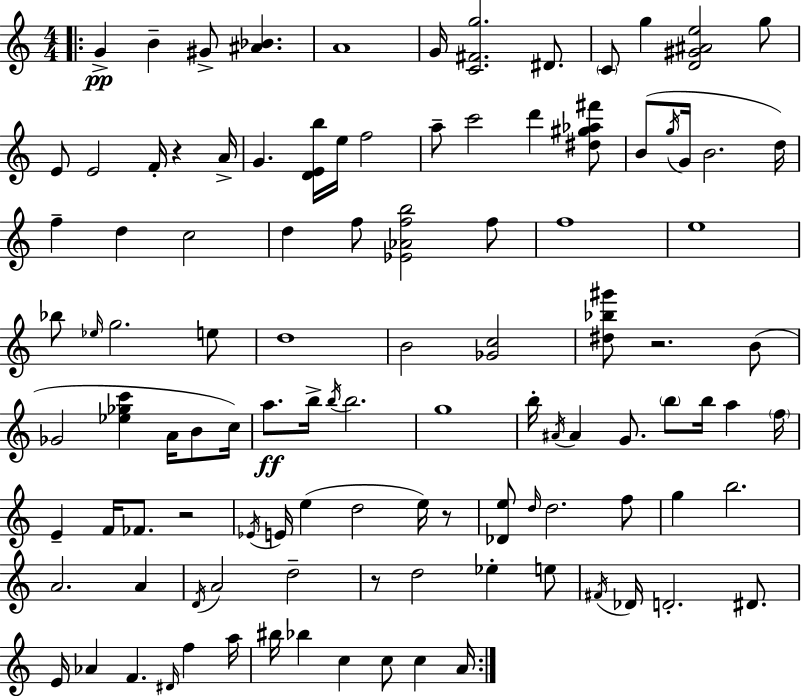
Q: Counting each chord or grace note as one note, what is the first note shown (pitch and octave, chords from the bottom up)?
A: G4